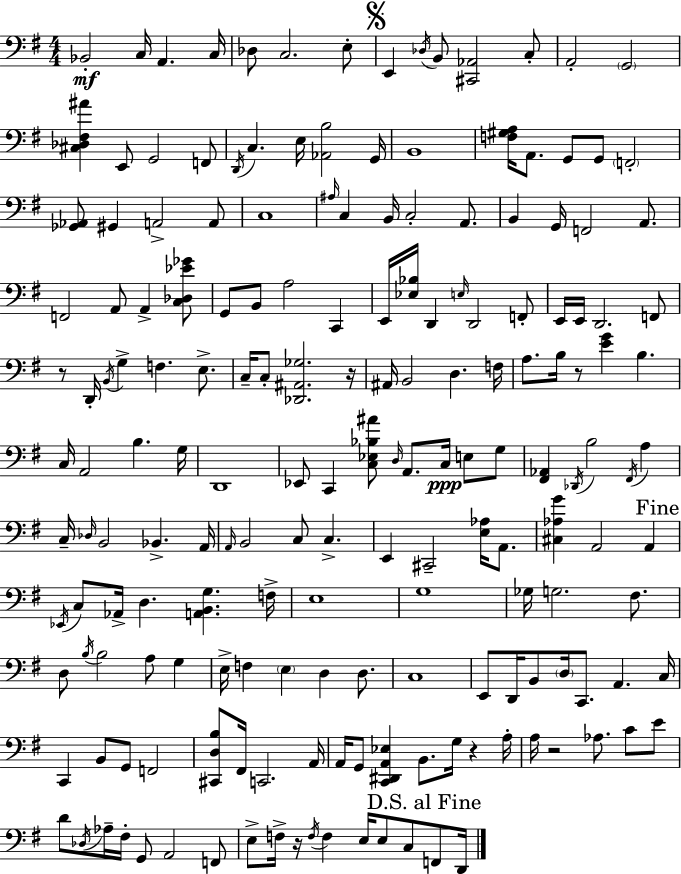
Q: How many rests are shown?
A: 6